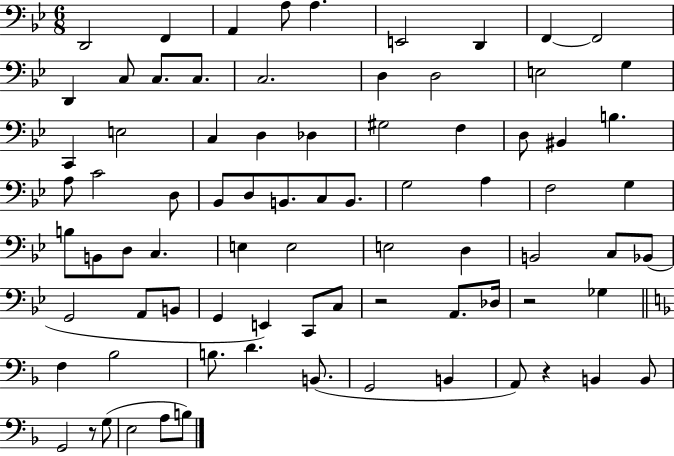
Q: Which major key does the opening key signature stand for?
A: Bb major